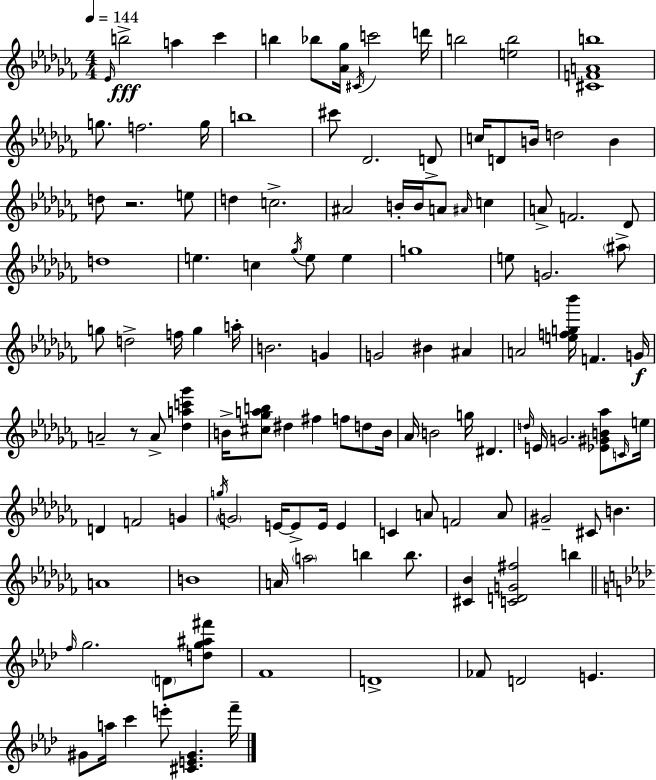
{Eb4/s} B5/h A5/q Cb6/q B5/q Bb5/e [Ab4,Gb5]/s {C#4/s} C6/h D6/s B5/h [E5,B5]/h [C#4,F4,A4,B5]/w G5/e. F5/h. G5/s B5/w C#6/e Db4/h. D4/e C5/s D4/e B4/s D5/h B4/q D5/e R/h. E5/e D5/q C5/h. A#4/h B4/s B4/s A4/e {A#4/s} C5/q A4/e F4/h. Db4/e D5/w E5/q. C5/q {Gb5/s} E5/e E5/q G5/w E5/e G4/h. A#5/e G5/e D5/h F5/s G5/q A5/s B4/h. G4/q G4/h B#4/q A#4/q A4/h [E5,F5,G5,Bb6]/s F4/q. G4/s A4/h R/e A4/e [Db5,A5,C6,Gb6]/q B4/s [C#5,Gb5,A5,B5]/e D#5/q F#5/q F5/e D5/e B4/s Ab4/s B4/h G5/s D#4/q. {D5/s} E4/s G4/h. [Eb4,G#4,B4,Ab5]/e {C4/s} E5/s D4/q F4/h G4/q {G5/s} G4/h E4/s E4/e E4/s E4/q C4/q A4/e F4/h A4/e G#4/h C#4/e B4/q. A4/w B4/w A4/s A5/h B5/q B5/e. [C#4,Bb4]/q [C4,D4,G4,F#5]/h B5/q {F5/s} G5/h. D4/e [D5,G5,A#5,F#6]/e F4/w D4/w Fb4/e D4/h E4/q. G#4/e A5/s C6/q E6/e [C#4,E4,G#4]/q. F6/s